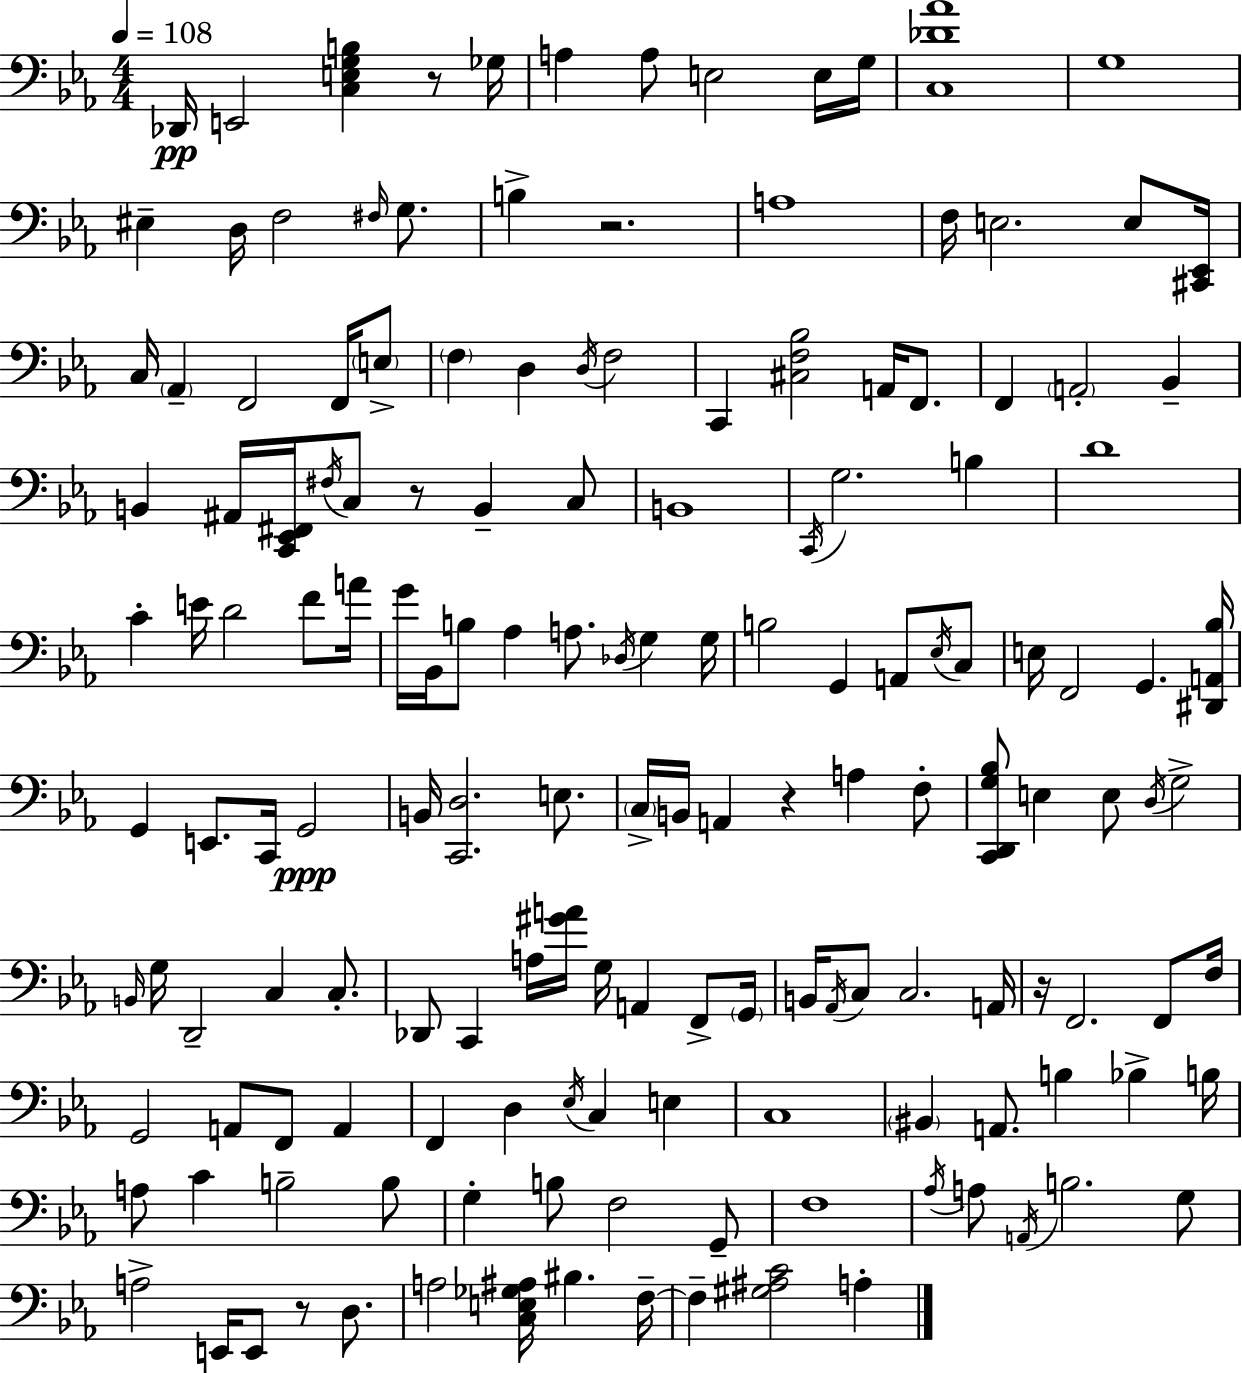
Db2/s E2/h [C3,E3,G3,B3]/q R/e Gb3/s A3/q A3/e E3/h E3/s G3/s [C3,Db4,Ab4]/w G3/w E#3/q D3/s F3/h {F#3/s} G3/e. B3/q R/h. A3/w F3/s E3/h. E3/e [C#2,Eb2]/s C3/s Ab2/q F2/h F2/s E3/e F3/q D3/q {D3/s} F3/h C2/q [C#3,F3,Bb3]/h A2/s F2/e. F2/q A2/h Bb2/q B2/q A#2/s [C2,Eb2,F#2]/s {F#3/s} C3/e R/e B2/q C3/e B2/w {C2/s} G3/h. B3/q D4/w C4/q E4/s D4/h F4/e A4/s G4/s Bb2/s B3/e Ab3/q A3/e. {Db3/s} G3/q G3/s B3/h G2/q A2/e {Eb3/s} C3/e E3/s F2/h G2/q. [D#2,A2,Bb3]/s G2/q E2/e. C2/s G2/h B2/s [C2,D3]/h. E3/e. C3/s B2/s A2/q R/q A3/q F3/e [C2,D2,G3,Bb3]/e E3/q E3/e {D3/s} G3/h {B2/s} G3/s D2/h C3/q C3/e. Db2/e C2/q A3/s [G#4,A4]/s G3/s A2/q F2/e G2/s B2/s {Ab2/s} C3/e C3/h. A2/s R/s F2/h. F2/e F3/s G2/h A2/e F2/e A2/q F2/q D3/q {Eb3/s} C3/q E3/q C3/w B#2/q A2/e. B3/q Bb3/q B3/s A3/e C4/q B3/h B3/e G3/q B3/e F3/h G2/e F3/w {Ab3/s} A3/e {A2/s} B3/h. G3/e A3/h E2/s E2/e R/e D3/e. A3/h [C3,E3,Gb3,A#3]/s B#3/q. F3/s F3/q [G#3,A#3,C4]/h A3/q